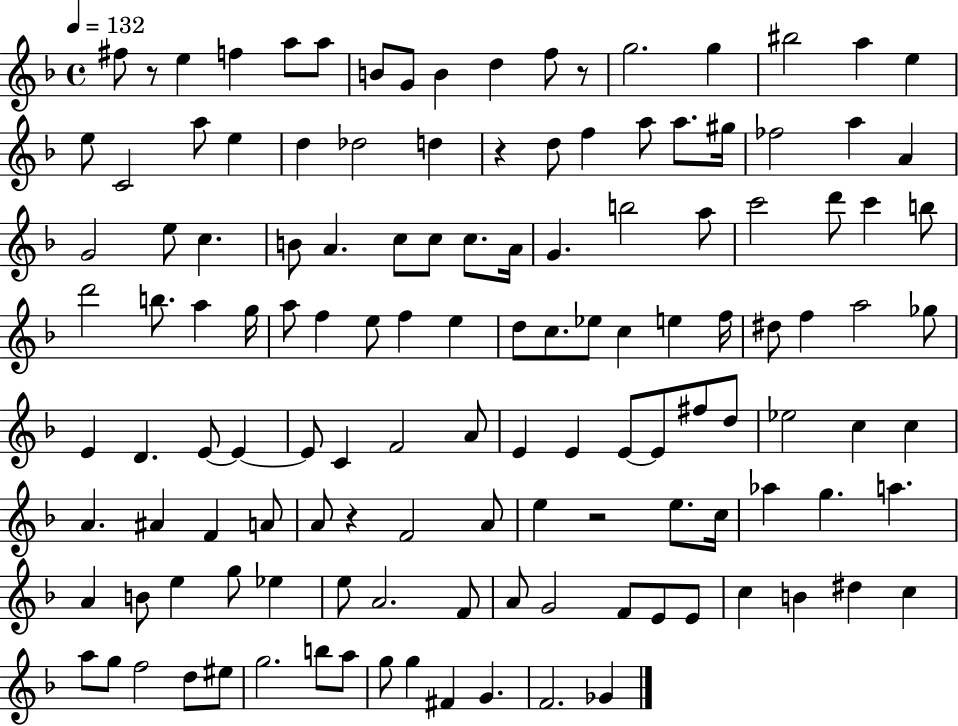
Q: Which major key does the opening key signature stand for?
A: F major